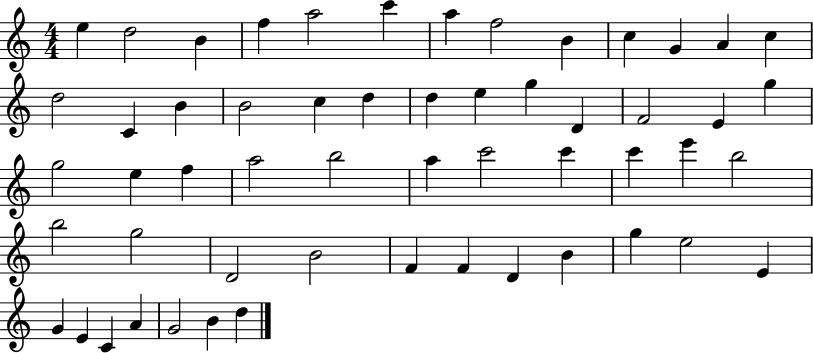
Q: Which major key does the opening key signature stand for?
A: C major